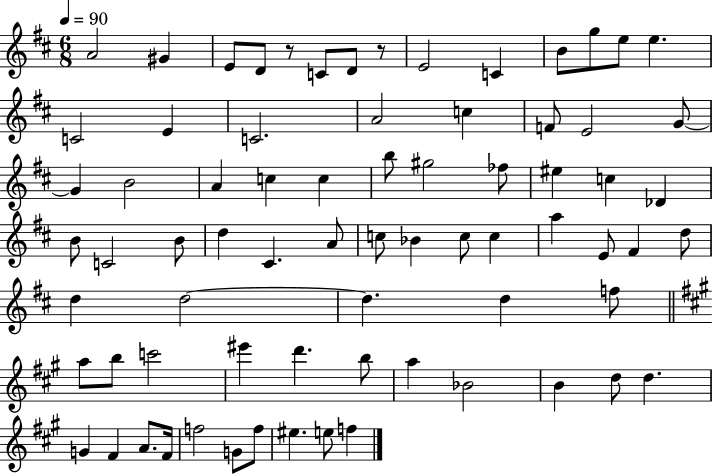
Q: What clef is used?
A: treble